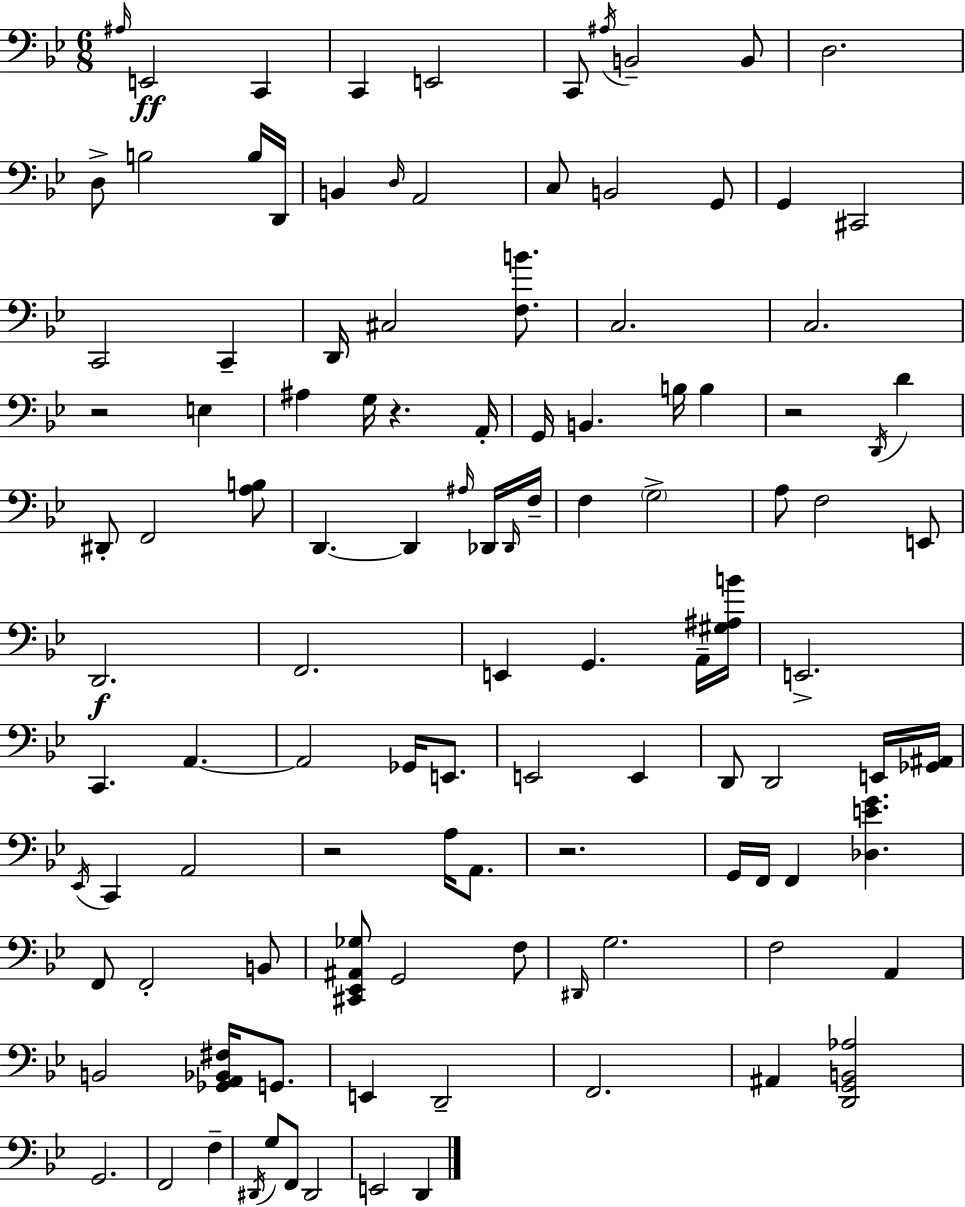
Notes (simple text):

{A#3/s} E2/h C2/q C2/q E2/h C2/e {A#3/s} B2/h B2/e D3/h. D3/e B3/h B3/s D2/s B2/q {D3/s} A2/h C3/e B2/h G2/e G2/q C#2/h C2/h C2/q D2/s C#3/h [F3,B4]/e. C3/h. C3/h. R/h E3/q A#3/q G3/s R/q. A2/s G2/s B2/q. B3/s B3/q R/h {D2/s} D4/q D#2/e F2/h [A3,B3]/e D2/q. D2/q {A#3/s} Db2/s {Db2/s} F3/s F3/q G3/h A3/e F3/h E2/e D2/h. F2/h. E2/q G2/q. A2/s [G#3,A#3,B4]/s E2/h. C2/q. A2/q. A2/h Gb2/s E2/e. E2/h E2/q D2/e D2/h E2/s [Gb2,A#2]/s {Eb2/s} C2/q A2/h R/h A3/s A2/e. R/h. G2/s F2/s F2/q [Db3,E4,G4]/q. F2/e F2/h B2/e [C#2,Eb2,A#2,Gb3]/e G2/h F3/e {D#2/s} G3/h. F3/h A2/q B2/h [Gb2,A2,Bb2,F#3]/s G2/e. E2/q D2/h F2/h. A#2/q [D2,G2,B2,Ab3]/h G2/h. F2/h F3/q {D#2/s} G3/e F2/e D#2/h E2/h D2/q